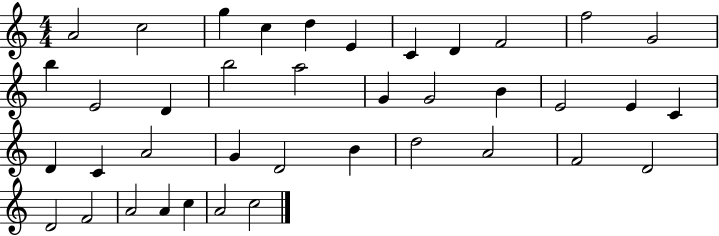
X:1
T:
M:4/4
L:1/8
K:C
A4 c4 | g2 c2 d2 E2 | C2 D2 F4 | f4 G4 |
b2 E4 D2 | b4 a4 | G2 G4 B2 | E4 E2 C2 |
D2 C2 A4 | G2 D4 B2 | d4 A4 | F4 D4 |
D4 F4 | A4 A2 c2 | A4 c4 |]